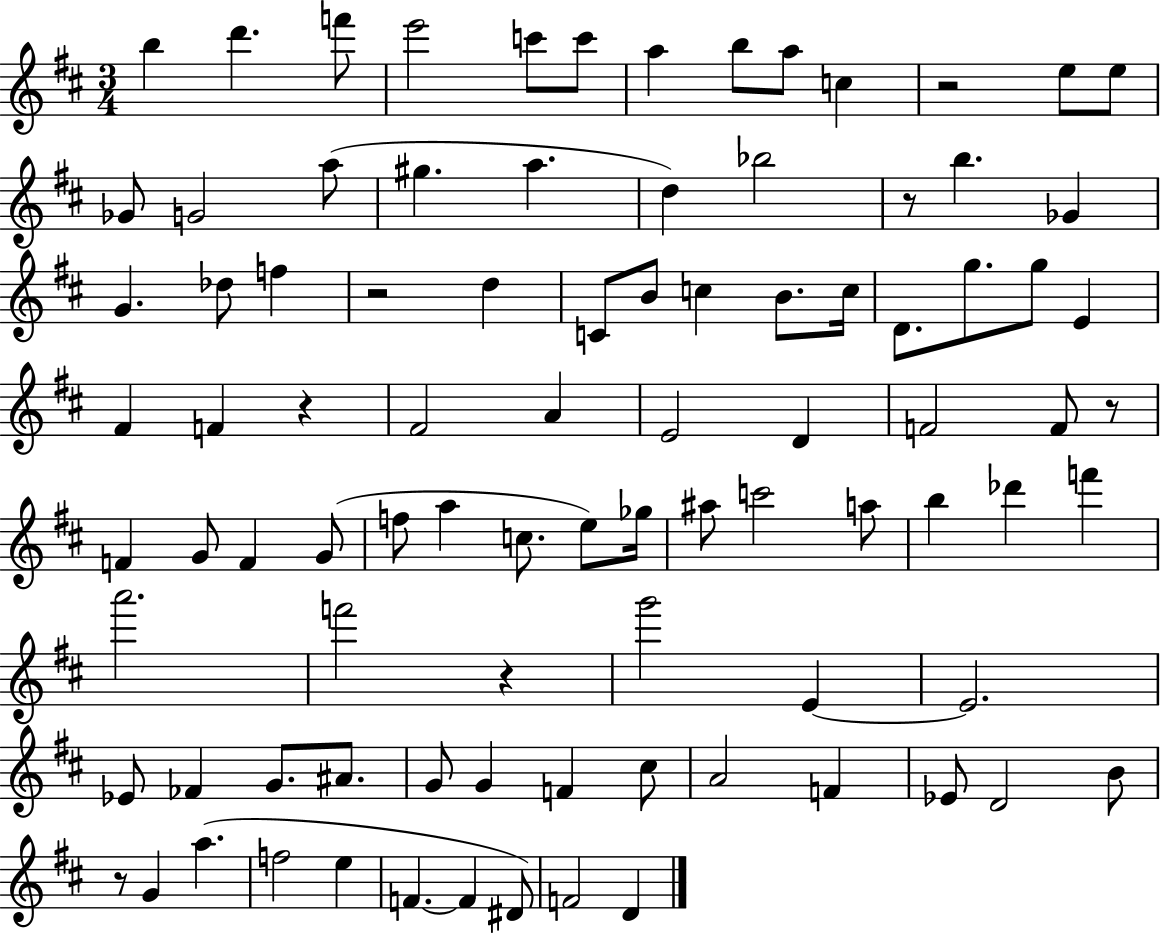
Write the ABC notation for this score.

X:1
T:
M:3/4
L:1/8
K:D
b2 d'3 =f' | e'4 =c' =c' | a2 b a =c2 | z4 e e |
_G =G4 (a | ^g3 a3 | d2) _b4 | z b3 _G2 |
G3 _d =f2 | z4 d2 | =C B =c2 B3/2 =c/2 | D3/2 g3/2 g E2 |
F2 =F2 z2 | F4 A2 | E4 D2 | =F4 =F z |
=F2 G =F2 (G | =f a2 =c3/2 e) _g/2 | ^a =c'4 =a | b2 _d'2 =f'2 |
a'6 | =f'4 z2 | g'4 E2- | E6 |
_E _F2 G3/2 ^A3/2 | G G2 =F2 c | A4 =F2 | _E D4 B |
z G2 (a3 | =f4 e2 | =F3- =F2 ^D) | =F4 D2 |]